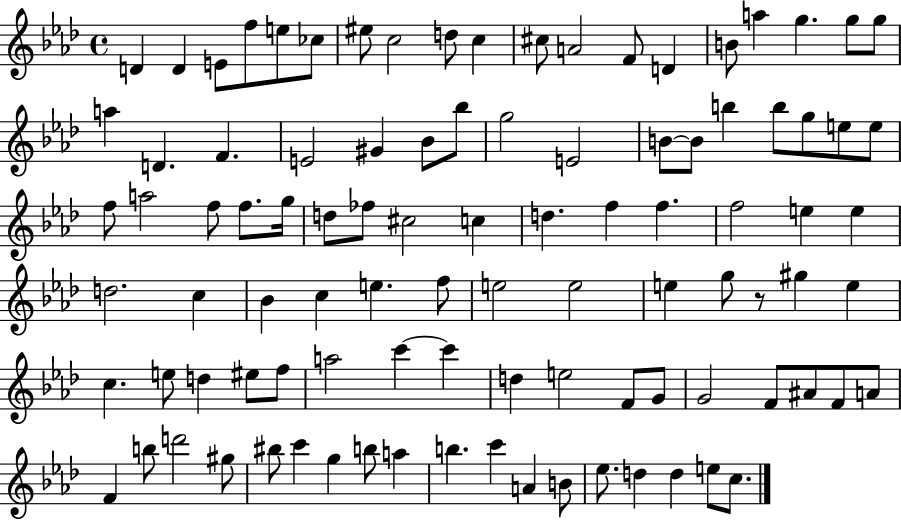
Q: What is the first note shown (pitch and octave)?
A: D4